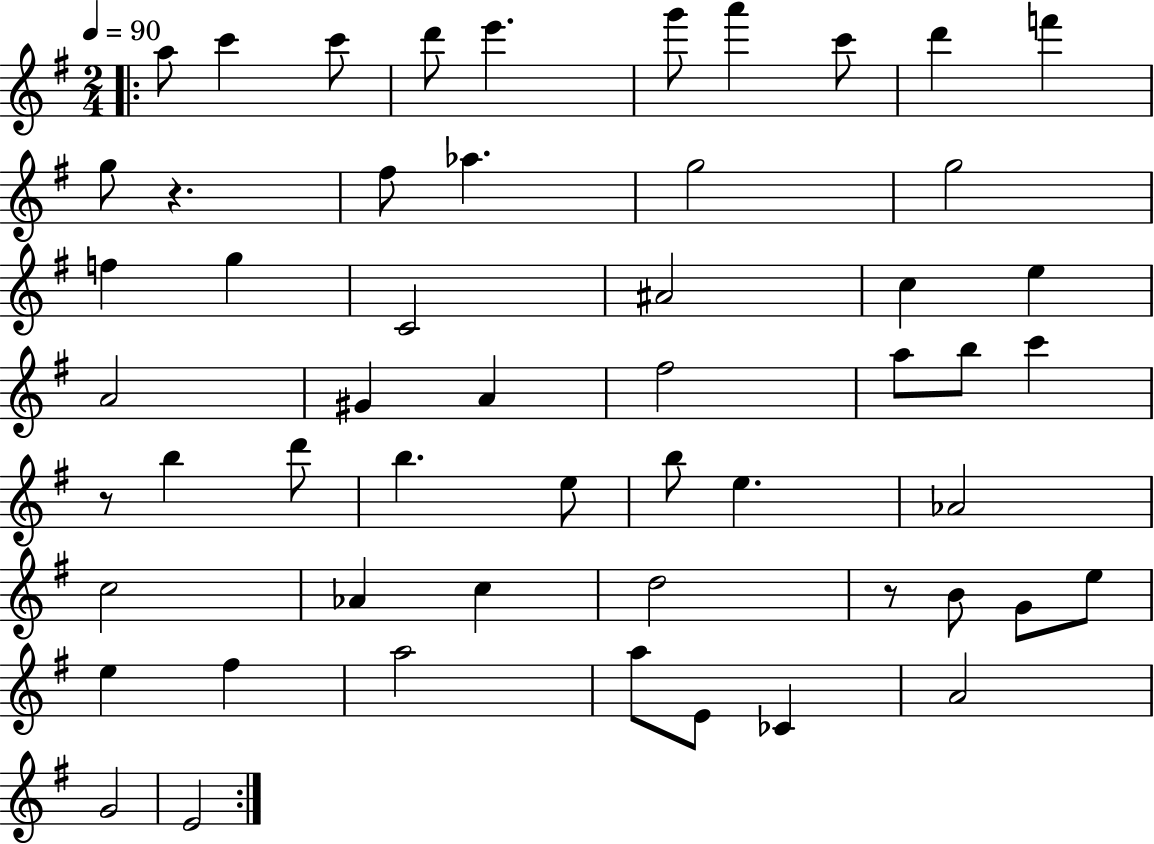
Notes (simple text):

A5/e C6/q C6/e D6/e E6/q. G6/e A6/q C6/e D6/q F6/q G5/e R/q. F#5/e Ab5/q. G5/h G5/h F5/q G5/q C4/h A#4/h C5/q E5/q A4/h G#4/q A4/q F#5/h A5/e B5/e C6/q R/e B5/q D6/e B5/q. E5/e B5/e E5/q. Ab4/h C5/h Ab4/q C5/q D5/h R/e B4/e G4/e E5/e E5/q F#5/q A5/h A5/e E4/e Cb4/q A4/h G4/h E4/h